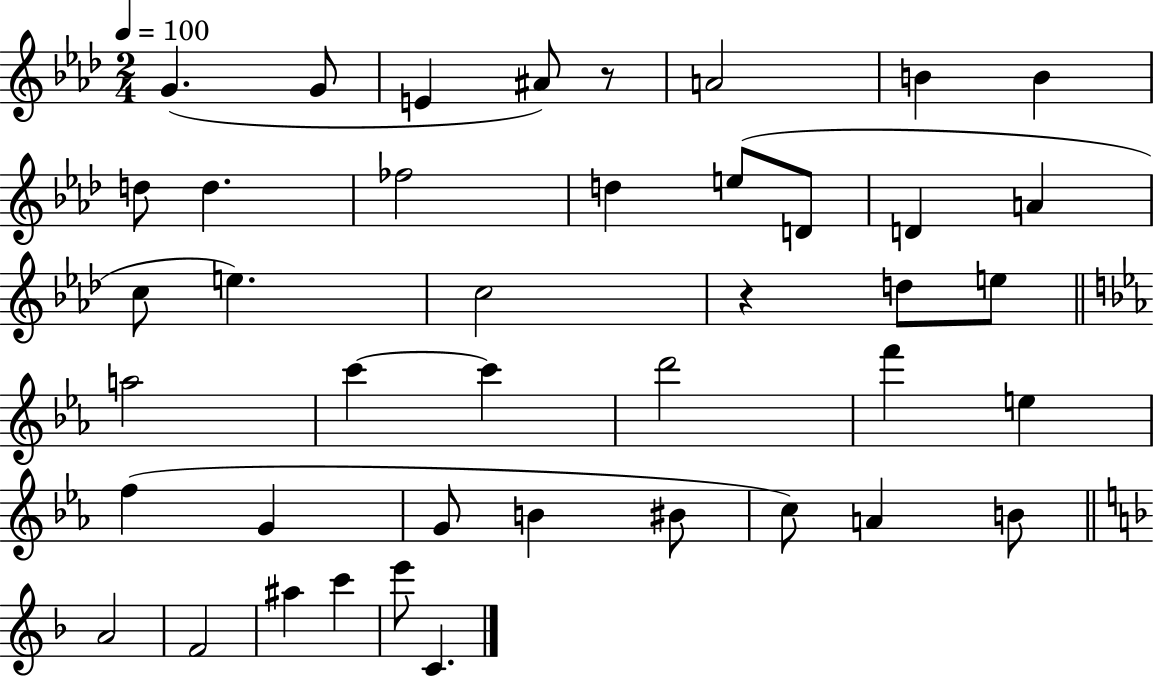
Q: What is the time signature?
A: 2/4